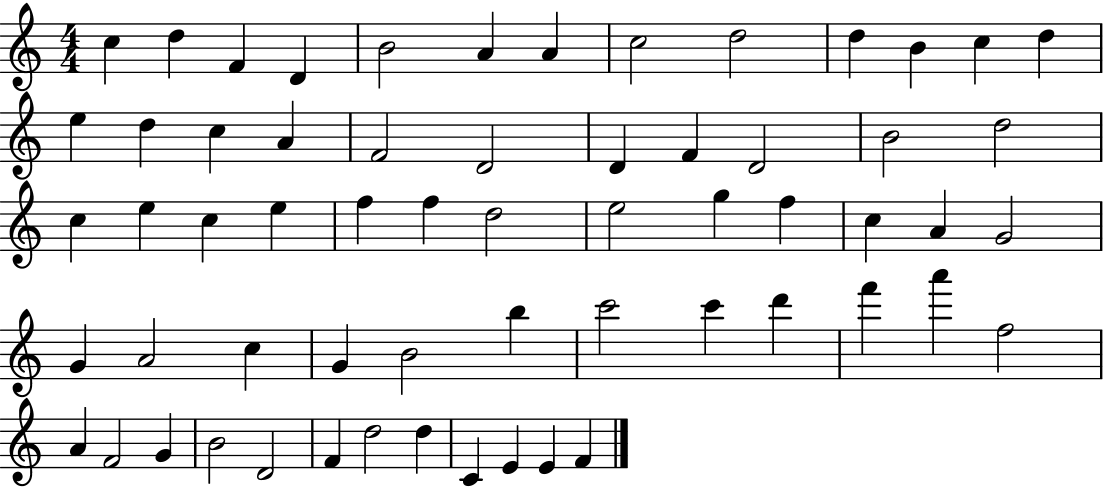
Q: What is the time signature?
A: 4/4